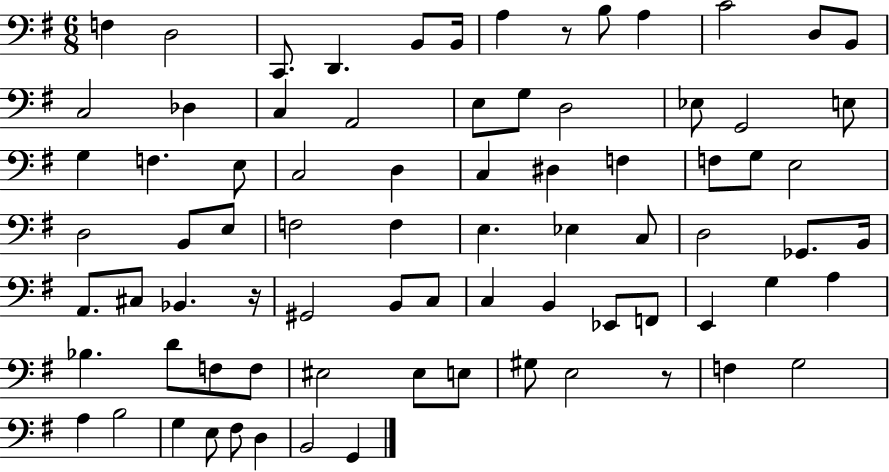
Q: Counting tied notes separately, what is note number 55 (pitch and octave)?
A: E2